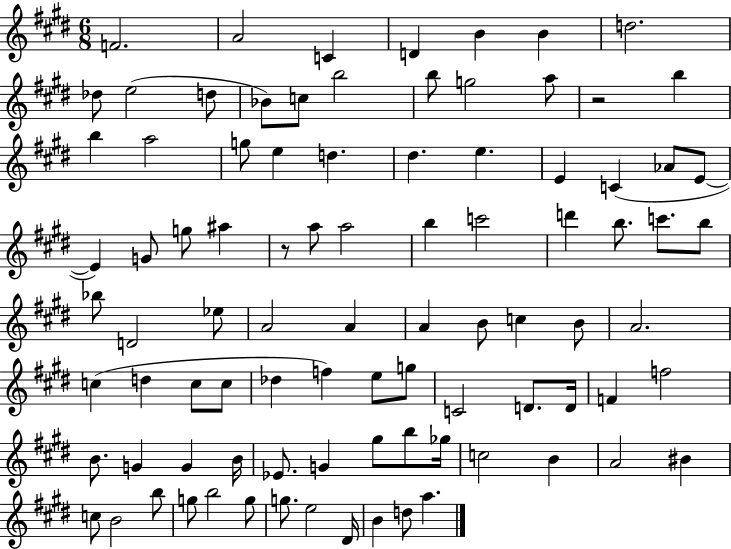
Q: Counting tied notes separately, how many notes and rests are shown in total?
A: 90